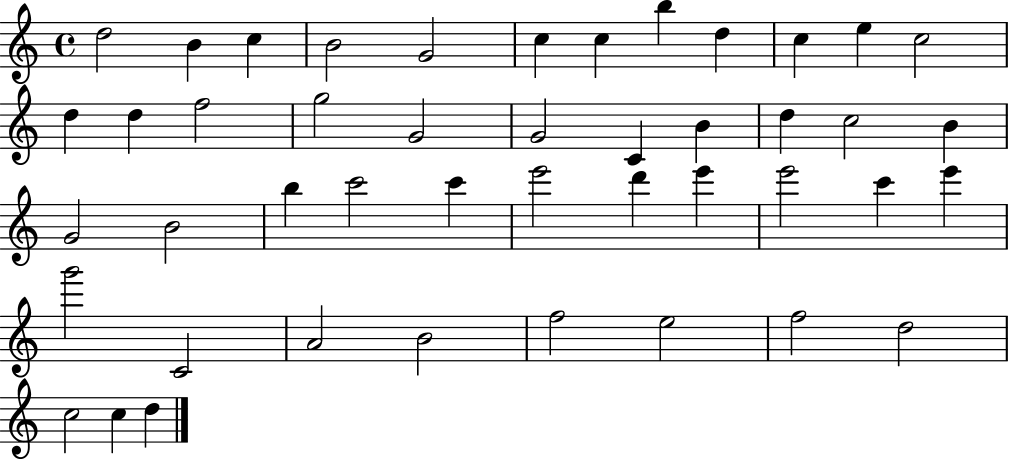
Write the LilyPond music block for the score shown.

{
  \clef treble
  \time 4/4
  \defaultTimeSignature
  \key c \major
  d''2 b'4 c''4 | b'2 g'2 | c''4 c''4 b''4 d''4 | c''4 e''4 c''2 | \break d''4 d''4 f''2 | g''2 g'2 | g'2 c'4 b'4 | d''4 c''2 b'4 | \break g'2 b'2 | b''4 c'''2 c'''4 | e'''2 d'''4 e'''4 | e'''2 c'''4 e'''4 | \break g'''2 c'2 | a'2 b'2 | f''2 e''2 | f''2 d''2 | \break c''2 c''4 d''4 | \bar "|."
}